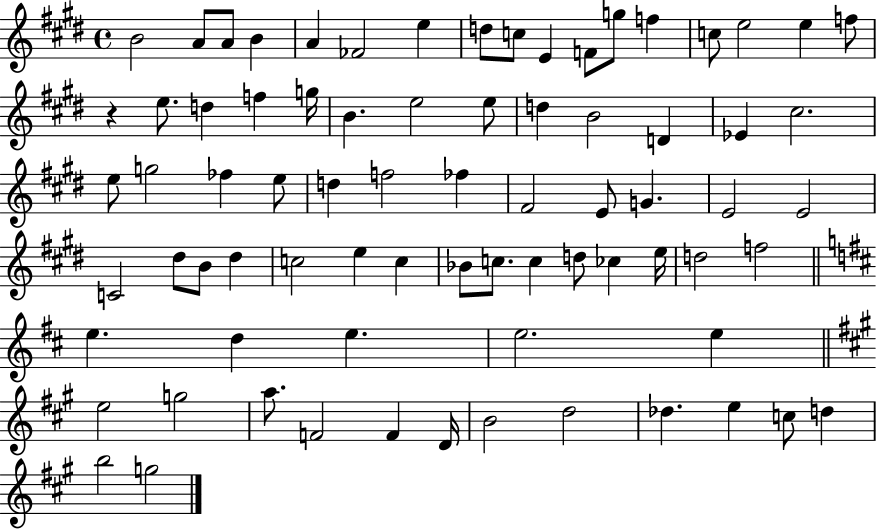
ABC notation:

X:1
T:
M:C
L:1/8
K:E
B4 A A B2 | A2 _F4 e2 | =d =c E2 =F =g =f2 | =c e4 e2 =f |
z2 e3/2 =d2 =f2 =g/2 | B3 e4 e | =d2 B4 =D2 | _E2 c6 |
e =g4 _f2 e | =d2 =f4 _f2 | F4 E =G3 | E4 E4 |
=C4 d B d2 | =c4 e2 =c2 | _B =c3/2 =c2 =d _c2 e/2 | =d4 =f4 ||
K:D
e3 d2 e3 | e6 e2 ||
K:A
e4 =g4 | a3/2 =F4 =F2 D/2 | B4 d4 | _d3 e2 =c =d2 |
b4 =g4 |]